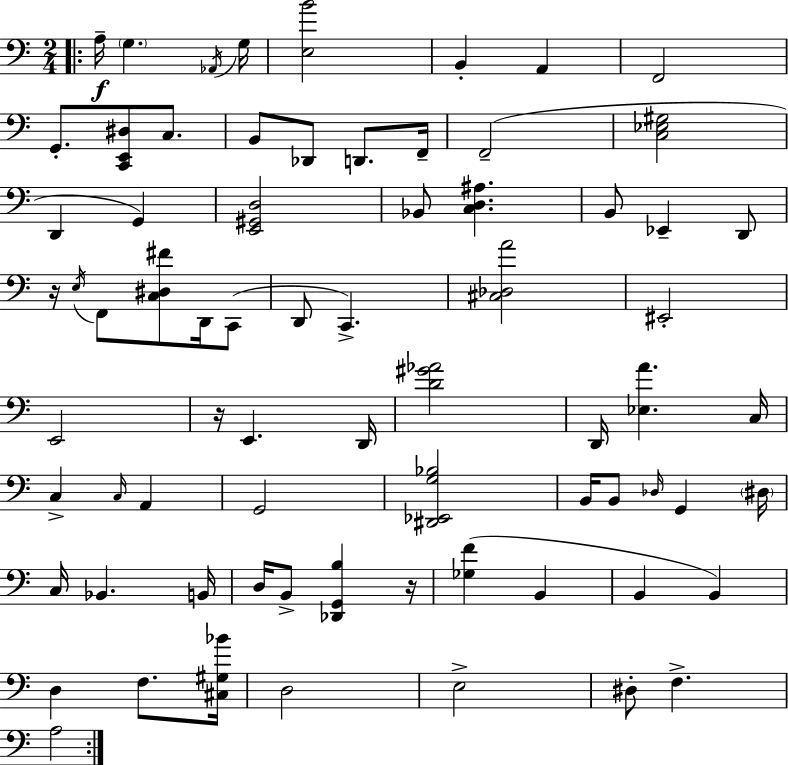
{
  \clef bass
  \numericTimeSignature
  \time 2/4
  \key a \minor
  \repeat volta 2 { \bar ".|:" a16--\f \parenthesize g4. \acciaccatura { aes,16 } g16 | <e b'>2 | b,4-. a,4 | f,2 | \break g,8.-. <c, e, dis>8 c8. | b,8 des,8 d,8. f,16-- | f,2--( | <c ees gis>2 | \break d,4 g,4) | <e, gis, d>2 | bes,8 <c d ais>4. | b,8 ees,4-- d,8 | \break r16 \acciaccatura { e16 } f,8 <c dis fis'>8 d,16 c,8( | d,8 c,4.->) | <cis des a'>2 | eis,2-. | \break e,2 | r16 e,4. d,16 | <d' gis' aes'>2 | d,16 <ees a'>4. c16 | \break c4-> \grace { c16 } a,4 | g,2 | <dis, ees, g bes>2 | b,16 b,8 \grace { des16 } g,4 \parenthesize dis16 | \break c16 bes,4. b,16 | d16 b,8-> <des, g, b>4 r16 | <ges f'>4( b,4 | b,4 b,4) | \break d4 f8. <cis gis bes'>16 | d2 | e2-> | dis8-. f4.-> | \break a2 | }
}